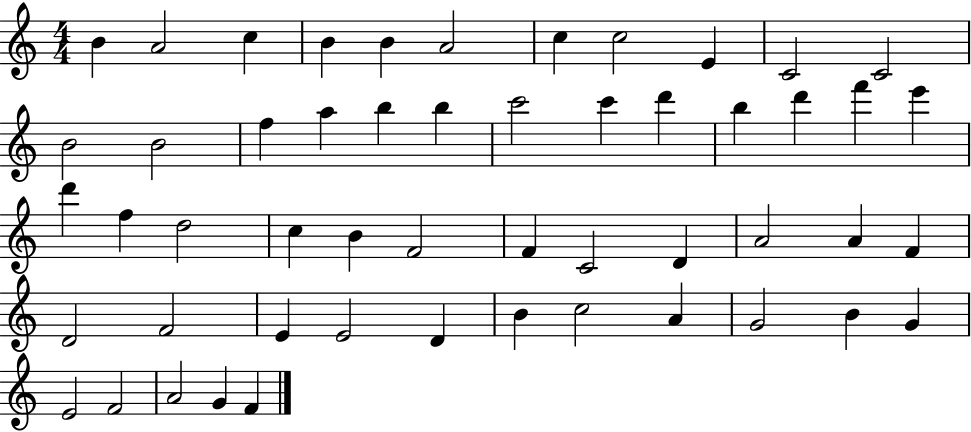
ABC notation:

X:1
T:
M:4/4
L:1/8
K:C
B2 A4 c2 | B2 B2 A4 | c2 c4 E2 | C4 C4 |
B4 B4 | f2 a2 b2 b2 | c'4 c'2 d'2 | b2 d'2 f'2 e'2 |
d'2 f2 d4 | c2 B2 F4 | F2 C4 D2 | A4 A2 F2 |
D4 F4 | E2 E4 D2 | B2 c4 A2 | G4 B2 G2 |
E4 F4 | A4 G2 F2 |]